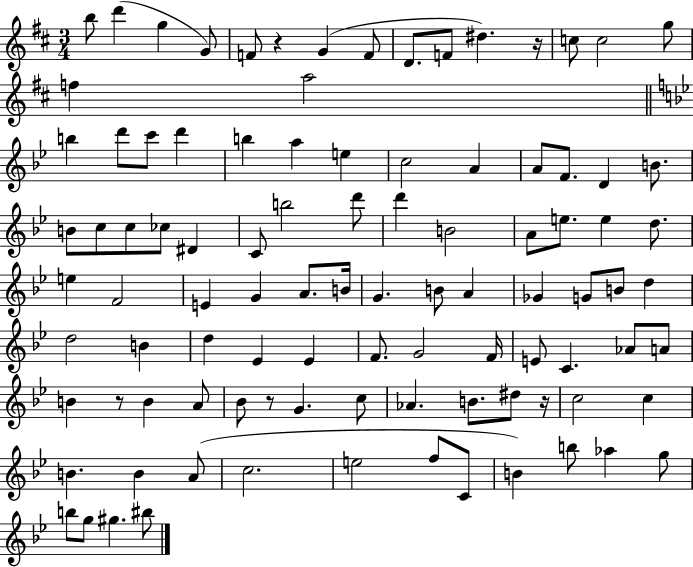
X:1
T:
M:3/4
L:1/8
K:D
b (d'2 g2 G) | =F z2 (G2 =F | D3/2 =F ^d3) z/2 | =c =c4 g |
=f2 a4 ||
K:Bb
=b2 d' c' d'2 | =b2 a2 =e2 | c4 A2 | A F3/2 D2 =B3/2 |
=B c c _c ^D2 | C =b4 d' | d'2 =B4 | A =e3/2 =e2 d3/2 |
=e2 F4 | =E2 G2 A3/2 =B/2 | G3 =B A2 | _G2 =G =B d2 |
d4 =B2 | d2 E2 E2 | F3/2 G4 F/2 | =E C3 _A =A |
=B2 z =B2 A | B z G3 c | _A3 =B3/2 ^d z/2 | c4 c2 |
=B3 =B2 (A | c6 | =e4 f C | =B2) =b _a2 g |
=b g ^g3 ^b |]